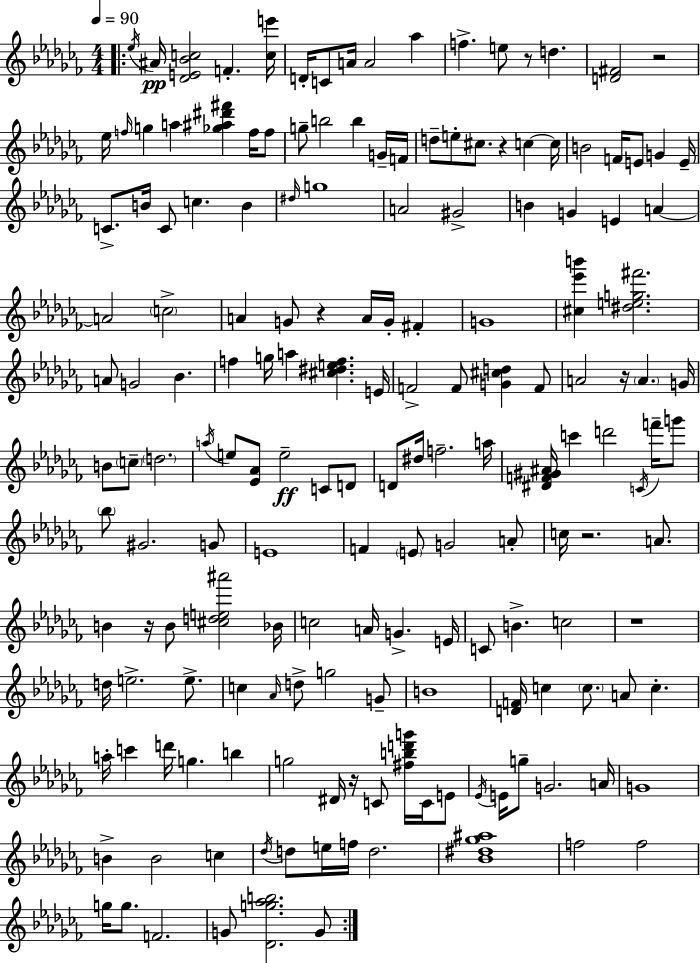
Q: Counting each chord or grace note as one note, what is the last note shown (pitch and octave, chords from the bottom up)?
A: G4